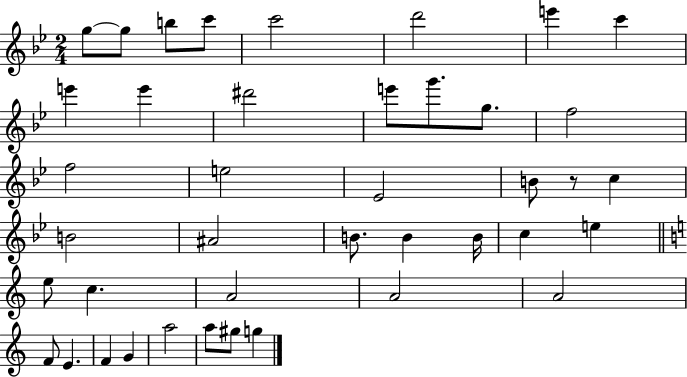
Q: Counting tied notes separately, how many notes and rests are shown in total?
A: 41